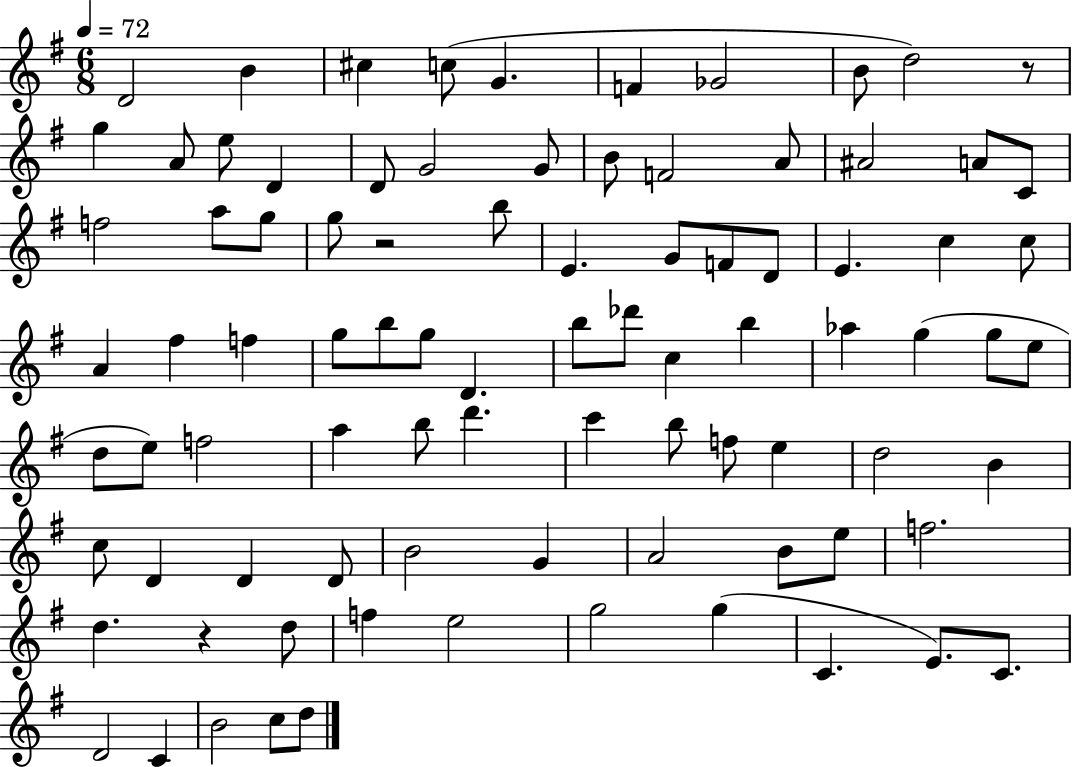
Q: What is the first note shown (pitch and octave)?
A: D4